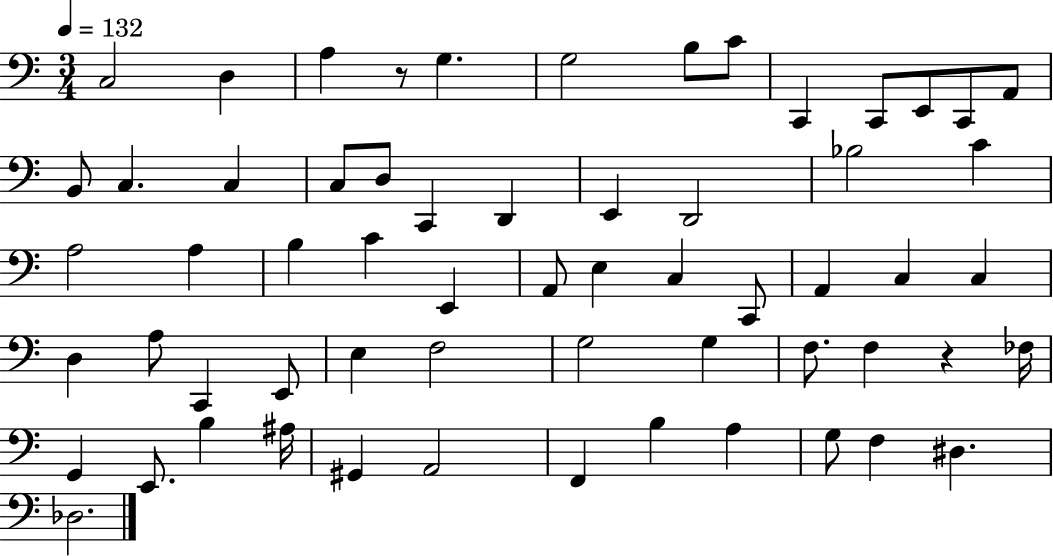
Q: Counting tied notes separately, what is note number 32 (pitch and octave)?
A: C2